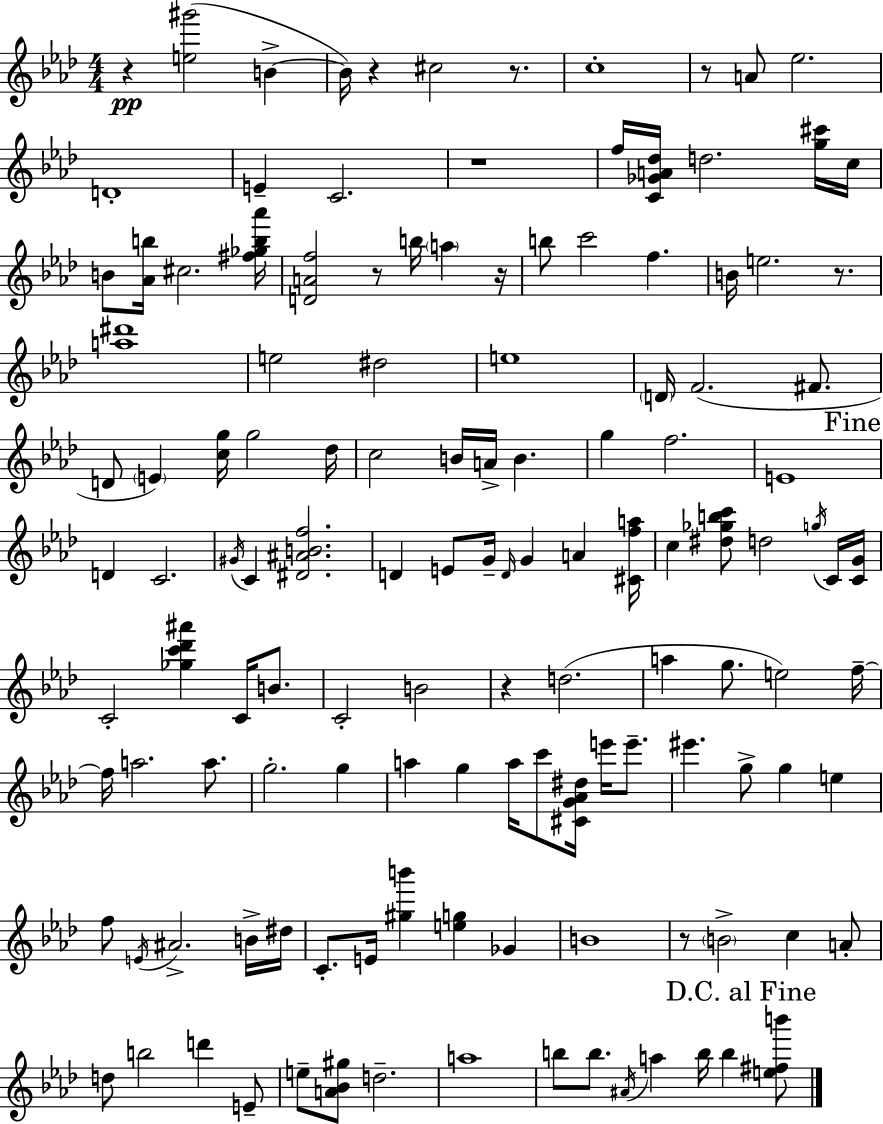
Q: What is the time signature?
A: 4/4